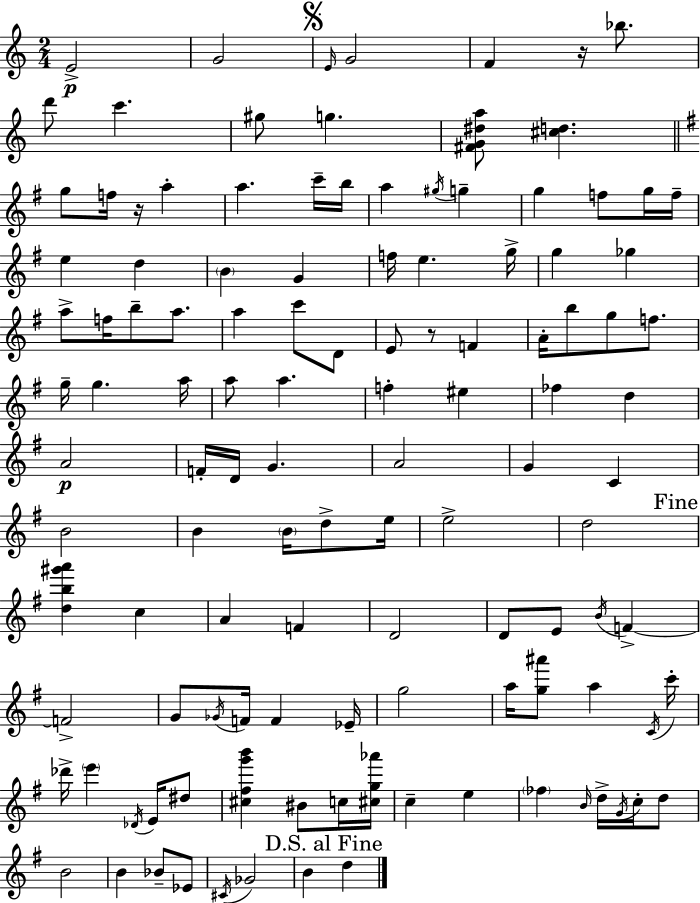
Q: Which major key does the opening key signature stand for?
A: C major